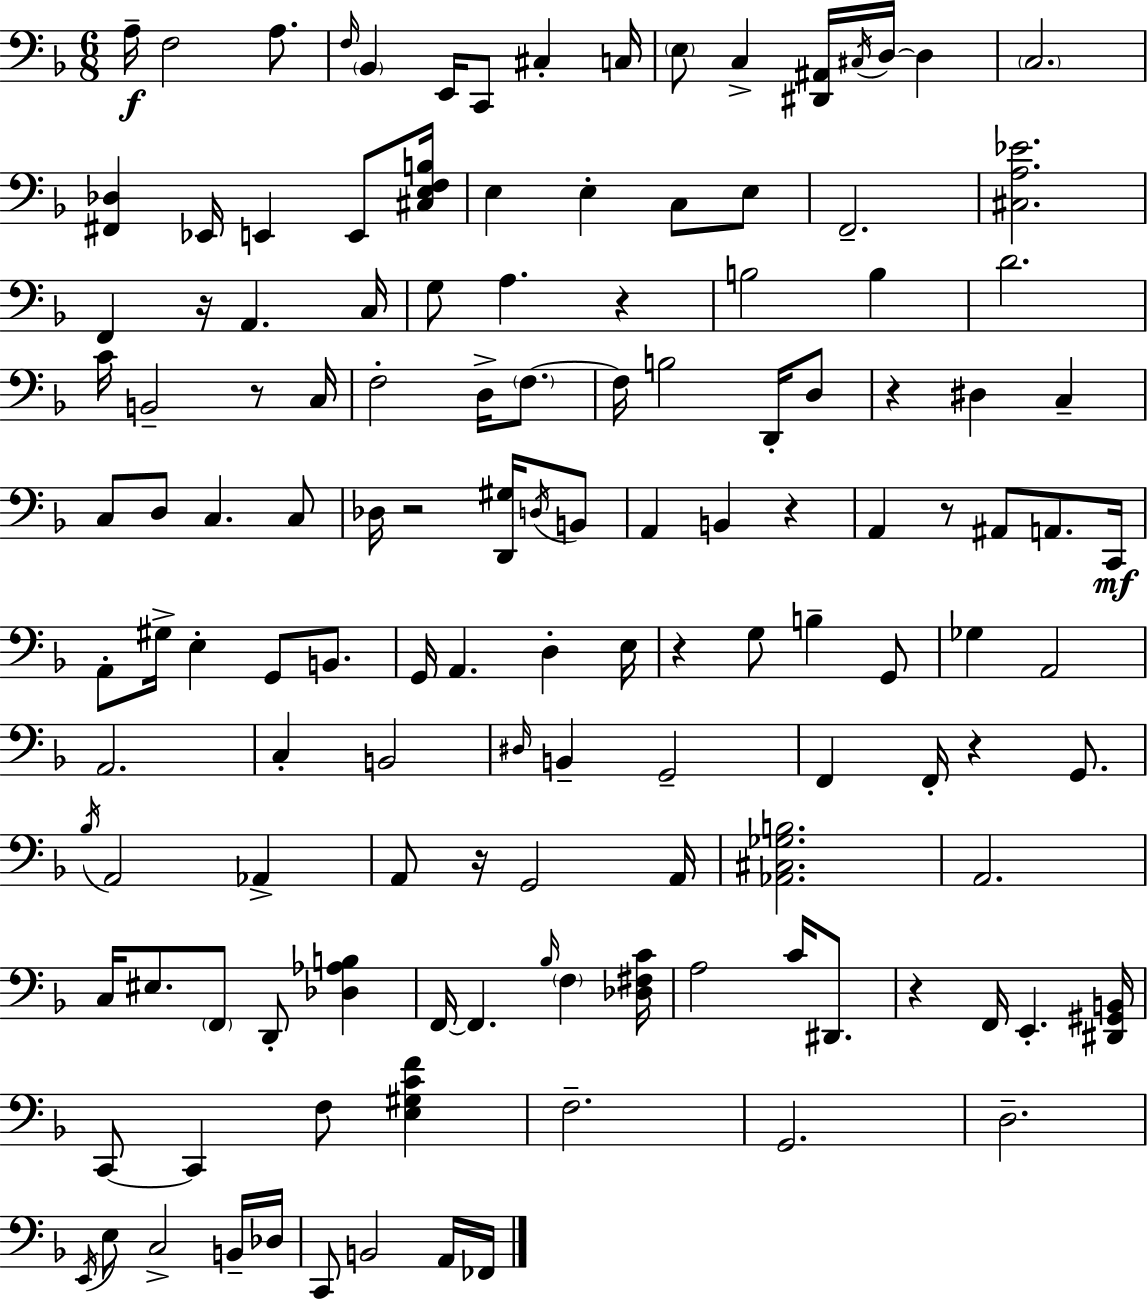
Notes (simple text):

A3/s F3/h A3/e. {F3/s} Bb2/q E2/s C2/e C#3/q C3/s E3/e C3/q [D#2,A#2]/s {C#3/s} D3/s D3/q C3/h. [F#2,Db3]/q Eb2/s E2/q E2/e [C#3,E3,F3,B3]/s E3/q E3/q C3/e E3/e F2/h. [C#3,A3,Eb4]/h. F2/q R/s A2/q. C3/s G3/e A3/q. R/q B3/h B3/q D4/h. C4/s B2/h R/e C3/s F3/h D3/s F3/e. F3/s B3/h D2/s D3/e R/q D#3/q C3/q C3/e D3/e C3/q. C3/e Db3/s R/h [D2,G#3]/s {D3/s} B2/e A2/q B2/q R/q A2/q R/e A#2/e A2/e. C2/s A2/e G#3/s E3/q G2/e B2/e. G2/s A2/q. D3/q E3/s R/q G3/e B3/q G2/e Gb3/q A2/h A2/h. C3/q B2/h {D#3/s} B2/q G2/h F2/q F2/s R/q G2/e. {Bb3/s} A2/h Ab2/q A2/e R/s G2/h A2/s [Ab2,C#3,Gb3,B3]/h. A2/h. C3/s E#3/e. F2/e D2/e [Db3,Ab3,B3]/q F2/s F2/q. {Bb3/s} F3/q [Db3,F#3,C4]/s A3/h C4/s D#2/e. R/q F2/s E2/q. [D#2,G#2,B2]/s C2/e C2/q F3/e [E3,G#3,C4,F4]/q F3/h. G2/h. D3/h. {E2/s} E3/e C3/h B2/s Db3/s C2/e B2/h A2/s Fb2/s